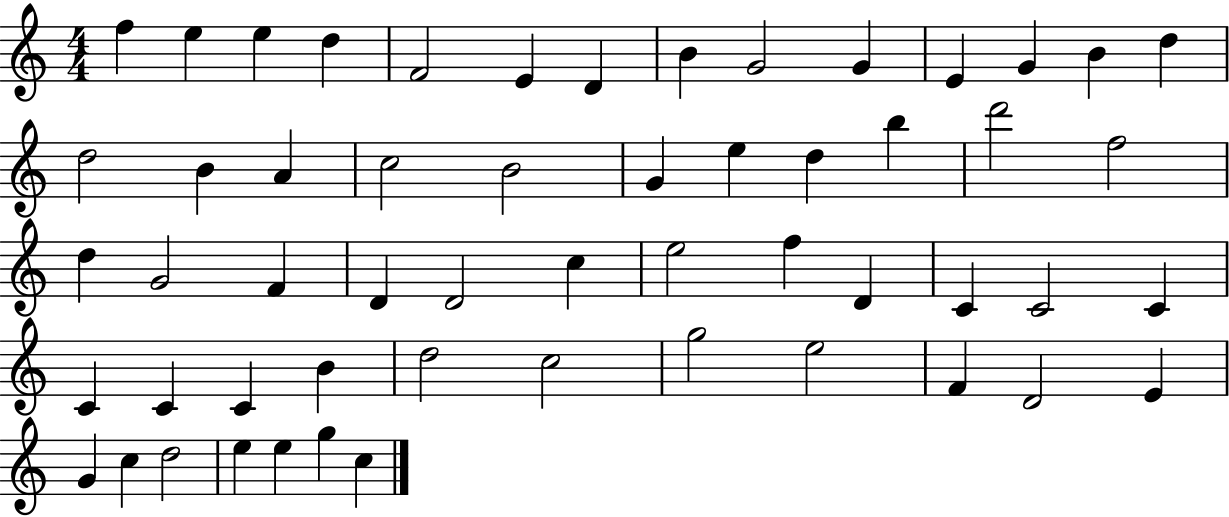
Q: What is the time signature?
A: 4/4